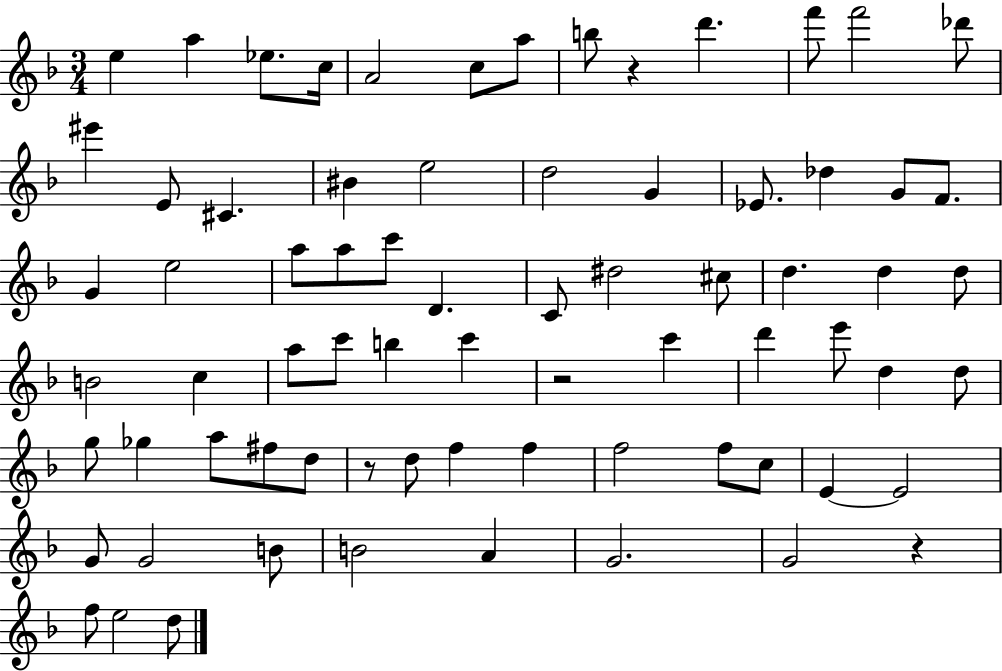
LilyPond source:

{
  \clef treble
  \numericTimeSignature
  \time 3/4
  \key f \major
  e''4 a''4 ees''8. c''16 | a'2 c''8 a''8 | b''8 r4 d'''4. | f'''8 f'''2 des'''8 | \break eis'''4 e'8 cis'4. | bis'4 e''2 | d''2 g'4 | ees'8. des''4 g'8 f'8. | \break g'4 e''2 | a''8 a''8 c'''8 d'4. | c'8 dis''2 cis''8 | d''4. d''4 d''8 | \break b'2 c''4 | a''8 c'''8 b''4 c'''4 | r2 c'''4 | d'''4 e'''8 d''4 d''8 | \break g''8 ges''4 a''8 fis''8 d''8 | r8 d''8 f''4 f''4 | f''2 f''8 c''8 | e'4~ e'2 | \break g'8 g'2 b'8 | b'2 a'4 | g'2. | g'2 r4 | \break f''8 e''2 d''8 | \bar "|."
}